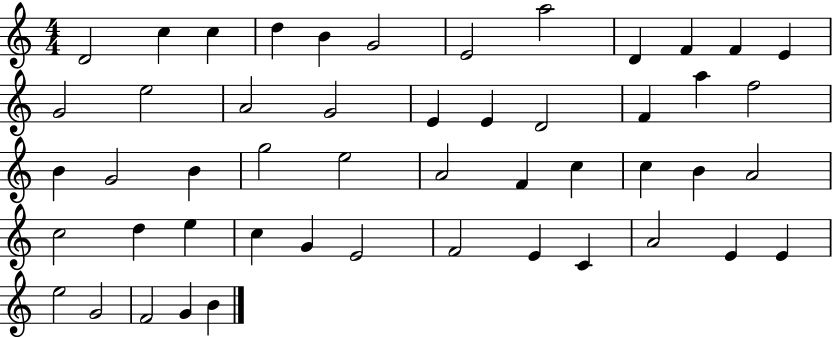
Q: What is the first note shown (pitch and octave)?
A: D4